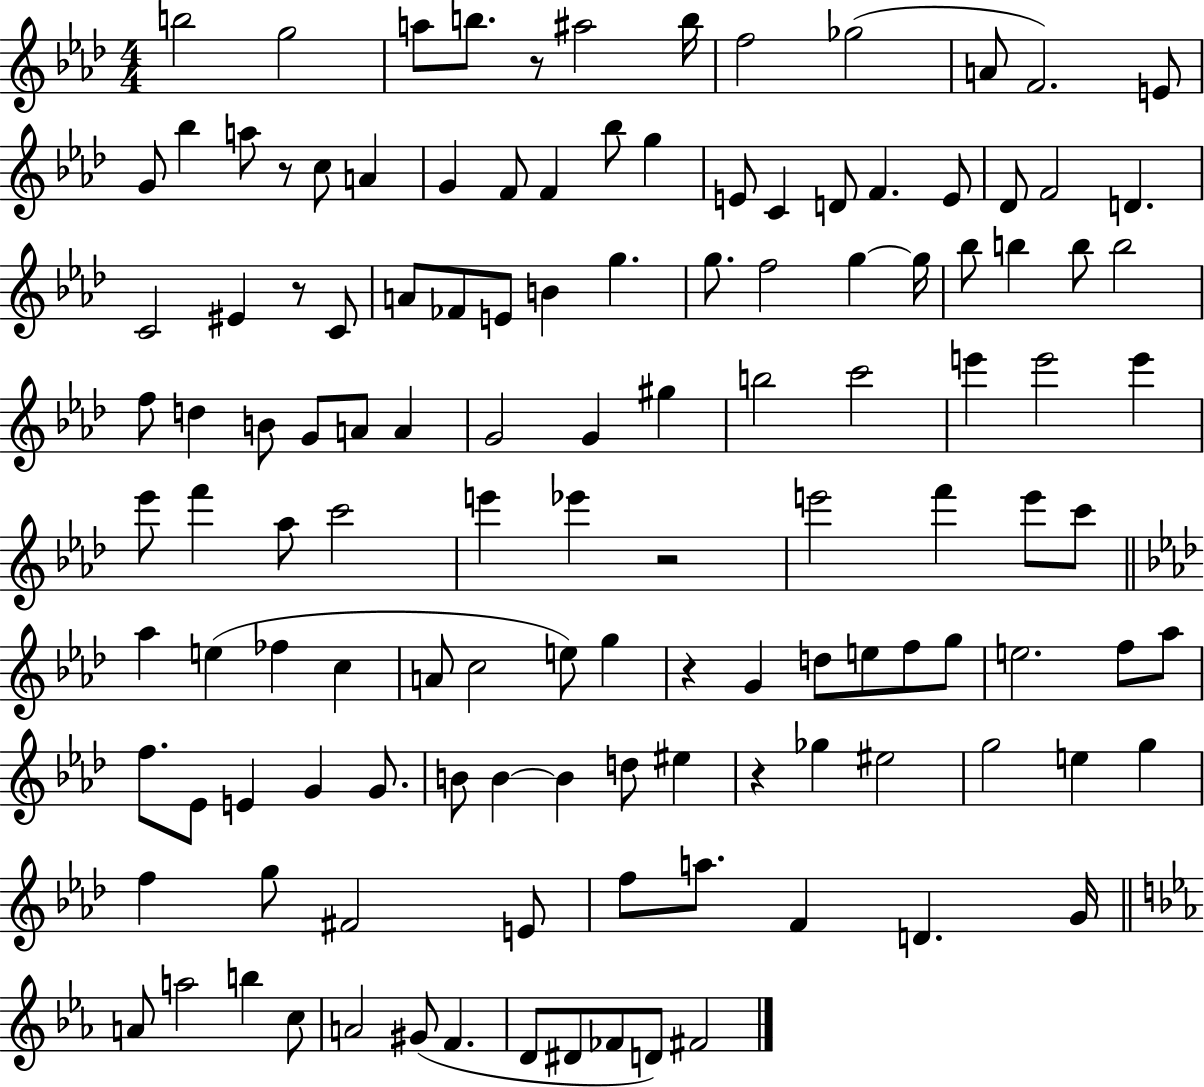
{
  \clef treble
  \numericTimeSignature
  \time 4/4
  \key aes \major
  b''2 g''2 | a''8 b''8. r8 ais''2 b''16 | f''2 ges''2( | a'8 f'2.) e'8 | \break g'8 bes''4 a''8 r8 c''8 a'4 | g'4 f'8 f'4 bes''8 g''4 | e'8 c'4 d'8 f'4. e'8 | des'8 f'2 d'4. | \break c'2 eis'4 r8 c'8 | a'8 fes'8 e'8 b'4 g''4. | g''8. f''2 g''4~ g''16 | bes''8 b''4 b''8 b''2 | \break f''8 d''4 b'8 g'8 a'8 a'4 | g'2 g'4 gis''4 | b''2 c'''2 | e'''4 e'''2 e'''4 | \break ees'''8 f'''4 aes''8 c'''2 | e'''4 ees'''4 r2 | e'''2 f'''4 e'''8 c'''8 | \bar "||" \break \key aes \major aes''4 e''4( fes''4 c''4 | a'8 c''2 e''8) g''4 | r4 g'4 d''8 e''8 f''8 g''8 | e''2. f''8 aes''8 | \break f''8. ees'8 e'4 g'4 g'8. | b'8 b'4~ b'4 d''8 eis''4 | r4 ges''4 eis''2 | g''2 e''4 g''4 | \break f''4 g''8 fis'2 e'8 | f''8 a''8. f'4 d'4. g'16 | \bar "||" \break \key ees \major a'8 a''2 b''4 c''8 | a'2 gis'8( f'4. | d'8 dis'8 fes'8 d'8) fis'2 | \bar "|."
}